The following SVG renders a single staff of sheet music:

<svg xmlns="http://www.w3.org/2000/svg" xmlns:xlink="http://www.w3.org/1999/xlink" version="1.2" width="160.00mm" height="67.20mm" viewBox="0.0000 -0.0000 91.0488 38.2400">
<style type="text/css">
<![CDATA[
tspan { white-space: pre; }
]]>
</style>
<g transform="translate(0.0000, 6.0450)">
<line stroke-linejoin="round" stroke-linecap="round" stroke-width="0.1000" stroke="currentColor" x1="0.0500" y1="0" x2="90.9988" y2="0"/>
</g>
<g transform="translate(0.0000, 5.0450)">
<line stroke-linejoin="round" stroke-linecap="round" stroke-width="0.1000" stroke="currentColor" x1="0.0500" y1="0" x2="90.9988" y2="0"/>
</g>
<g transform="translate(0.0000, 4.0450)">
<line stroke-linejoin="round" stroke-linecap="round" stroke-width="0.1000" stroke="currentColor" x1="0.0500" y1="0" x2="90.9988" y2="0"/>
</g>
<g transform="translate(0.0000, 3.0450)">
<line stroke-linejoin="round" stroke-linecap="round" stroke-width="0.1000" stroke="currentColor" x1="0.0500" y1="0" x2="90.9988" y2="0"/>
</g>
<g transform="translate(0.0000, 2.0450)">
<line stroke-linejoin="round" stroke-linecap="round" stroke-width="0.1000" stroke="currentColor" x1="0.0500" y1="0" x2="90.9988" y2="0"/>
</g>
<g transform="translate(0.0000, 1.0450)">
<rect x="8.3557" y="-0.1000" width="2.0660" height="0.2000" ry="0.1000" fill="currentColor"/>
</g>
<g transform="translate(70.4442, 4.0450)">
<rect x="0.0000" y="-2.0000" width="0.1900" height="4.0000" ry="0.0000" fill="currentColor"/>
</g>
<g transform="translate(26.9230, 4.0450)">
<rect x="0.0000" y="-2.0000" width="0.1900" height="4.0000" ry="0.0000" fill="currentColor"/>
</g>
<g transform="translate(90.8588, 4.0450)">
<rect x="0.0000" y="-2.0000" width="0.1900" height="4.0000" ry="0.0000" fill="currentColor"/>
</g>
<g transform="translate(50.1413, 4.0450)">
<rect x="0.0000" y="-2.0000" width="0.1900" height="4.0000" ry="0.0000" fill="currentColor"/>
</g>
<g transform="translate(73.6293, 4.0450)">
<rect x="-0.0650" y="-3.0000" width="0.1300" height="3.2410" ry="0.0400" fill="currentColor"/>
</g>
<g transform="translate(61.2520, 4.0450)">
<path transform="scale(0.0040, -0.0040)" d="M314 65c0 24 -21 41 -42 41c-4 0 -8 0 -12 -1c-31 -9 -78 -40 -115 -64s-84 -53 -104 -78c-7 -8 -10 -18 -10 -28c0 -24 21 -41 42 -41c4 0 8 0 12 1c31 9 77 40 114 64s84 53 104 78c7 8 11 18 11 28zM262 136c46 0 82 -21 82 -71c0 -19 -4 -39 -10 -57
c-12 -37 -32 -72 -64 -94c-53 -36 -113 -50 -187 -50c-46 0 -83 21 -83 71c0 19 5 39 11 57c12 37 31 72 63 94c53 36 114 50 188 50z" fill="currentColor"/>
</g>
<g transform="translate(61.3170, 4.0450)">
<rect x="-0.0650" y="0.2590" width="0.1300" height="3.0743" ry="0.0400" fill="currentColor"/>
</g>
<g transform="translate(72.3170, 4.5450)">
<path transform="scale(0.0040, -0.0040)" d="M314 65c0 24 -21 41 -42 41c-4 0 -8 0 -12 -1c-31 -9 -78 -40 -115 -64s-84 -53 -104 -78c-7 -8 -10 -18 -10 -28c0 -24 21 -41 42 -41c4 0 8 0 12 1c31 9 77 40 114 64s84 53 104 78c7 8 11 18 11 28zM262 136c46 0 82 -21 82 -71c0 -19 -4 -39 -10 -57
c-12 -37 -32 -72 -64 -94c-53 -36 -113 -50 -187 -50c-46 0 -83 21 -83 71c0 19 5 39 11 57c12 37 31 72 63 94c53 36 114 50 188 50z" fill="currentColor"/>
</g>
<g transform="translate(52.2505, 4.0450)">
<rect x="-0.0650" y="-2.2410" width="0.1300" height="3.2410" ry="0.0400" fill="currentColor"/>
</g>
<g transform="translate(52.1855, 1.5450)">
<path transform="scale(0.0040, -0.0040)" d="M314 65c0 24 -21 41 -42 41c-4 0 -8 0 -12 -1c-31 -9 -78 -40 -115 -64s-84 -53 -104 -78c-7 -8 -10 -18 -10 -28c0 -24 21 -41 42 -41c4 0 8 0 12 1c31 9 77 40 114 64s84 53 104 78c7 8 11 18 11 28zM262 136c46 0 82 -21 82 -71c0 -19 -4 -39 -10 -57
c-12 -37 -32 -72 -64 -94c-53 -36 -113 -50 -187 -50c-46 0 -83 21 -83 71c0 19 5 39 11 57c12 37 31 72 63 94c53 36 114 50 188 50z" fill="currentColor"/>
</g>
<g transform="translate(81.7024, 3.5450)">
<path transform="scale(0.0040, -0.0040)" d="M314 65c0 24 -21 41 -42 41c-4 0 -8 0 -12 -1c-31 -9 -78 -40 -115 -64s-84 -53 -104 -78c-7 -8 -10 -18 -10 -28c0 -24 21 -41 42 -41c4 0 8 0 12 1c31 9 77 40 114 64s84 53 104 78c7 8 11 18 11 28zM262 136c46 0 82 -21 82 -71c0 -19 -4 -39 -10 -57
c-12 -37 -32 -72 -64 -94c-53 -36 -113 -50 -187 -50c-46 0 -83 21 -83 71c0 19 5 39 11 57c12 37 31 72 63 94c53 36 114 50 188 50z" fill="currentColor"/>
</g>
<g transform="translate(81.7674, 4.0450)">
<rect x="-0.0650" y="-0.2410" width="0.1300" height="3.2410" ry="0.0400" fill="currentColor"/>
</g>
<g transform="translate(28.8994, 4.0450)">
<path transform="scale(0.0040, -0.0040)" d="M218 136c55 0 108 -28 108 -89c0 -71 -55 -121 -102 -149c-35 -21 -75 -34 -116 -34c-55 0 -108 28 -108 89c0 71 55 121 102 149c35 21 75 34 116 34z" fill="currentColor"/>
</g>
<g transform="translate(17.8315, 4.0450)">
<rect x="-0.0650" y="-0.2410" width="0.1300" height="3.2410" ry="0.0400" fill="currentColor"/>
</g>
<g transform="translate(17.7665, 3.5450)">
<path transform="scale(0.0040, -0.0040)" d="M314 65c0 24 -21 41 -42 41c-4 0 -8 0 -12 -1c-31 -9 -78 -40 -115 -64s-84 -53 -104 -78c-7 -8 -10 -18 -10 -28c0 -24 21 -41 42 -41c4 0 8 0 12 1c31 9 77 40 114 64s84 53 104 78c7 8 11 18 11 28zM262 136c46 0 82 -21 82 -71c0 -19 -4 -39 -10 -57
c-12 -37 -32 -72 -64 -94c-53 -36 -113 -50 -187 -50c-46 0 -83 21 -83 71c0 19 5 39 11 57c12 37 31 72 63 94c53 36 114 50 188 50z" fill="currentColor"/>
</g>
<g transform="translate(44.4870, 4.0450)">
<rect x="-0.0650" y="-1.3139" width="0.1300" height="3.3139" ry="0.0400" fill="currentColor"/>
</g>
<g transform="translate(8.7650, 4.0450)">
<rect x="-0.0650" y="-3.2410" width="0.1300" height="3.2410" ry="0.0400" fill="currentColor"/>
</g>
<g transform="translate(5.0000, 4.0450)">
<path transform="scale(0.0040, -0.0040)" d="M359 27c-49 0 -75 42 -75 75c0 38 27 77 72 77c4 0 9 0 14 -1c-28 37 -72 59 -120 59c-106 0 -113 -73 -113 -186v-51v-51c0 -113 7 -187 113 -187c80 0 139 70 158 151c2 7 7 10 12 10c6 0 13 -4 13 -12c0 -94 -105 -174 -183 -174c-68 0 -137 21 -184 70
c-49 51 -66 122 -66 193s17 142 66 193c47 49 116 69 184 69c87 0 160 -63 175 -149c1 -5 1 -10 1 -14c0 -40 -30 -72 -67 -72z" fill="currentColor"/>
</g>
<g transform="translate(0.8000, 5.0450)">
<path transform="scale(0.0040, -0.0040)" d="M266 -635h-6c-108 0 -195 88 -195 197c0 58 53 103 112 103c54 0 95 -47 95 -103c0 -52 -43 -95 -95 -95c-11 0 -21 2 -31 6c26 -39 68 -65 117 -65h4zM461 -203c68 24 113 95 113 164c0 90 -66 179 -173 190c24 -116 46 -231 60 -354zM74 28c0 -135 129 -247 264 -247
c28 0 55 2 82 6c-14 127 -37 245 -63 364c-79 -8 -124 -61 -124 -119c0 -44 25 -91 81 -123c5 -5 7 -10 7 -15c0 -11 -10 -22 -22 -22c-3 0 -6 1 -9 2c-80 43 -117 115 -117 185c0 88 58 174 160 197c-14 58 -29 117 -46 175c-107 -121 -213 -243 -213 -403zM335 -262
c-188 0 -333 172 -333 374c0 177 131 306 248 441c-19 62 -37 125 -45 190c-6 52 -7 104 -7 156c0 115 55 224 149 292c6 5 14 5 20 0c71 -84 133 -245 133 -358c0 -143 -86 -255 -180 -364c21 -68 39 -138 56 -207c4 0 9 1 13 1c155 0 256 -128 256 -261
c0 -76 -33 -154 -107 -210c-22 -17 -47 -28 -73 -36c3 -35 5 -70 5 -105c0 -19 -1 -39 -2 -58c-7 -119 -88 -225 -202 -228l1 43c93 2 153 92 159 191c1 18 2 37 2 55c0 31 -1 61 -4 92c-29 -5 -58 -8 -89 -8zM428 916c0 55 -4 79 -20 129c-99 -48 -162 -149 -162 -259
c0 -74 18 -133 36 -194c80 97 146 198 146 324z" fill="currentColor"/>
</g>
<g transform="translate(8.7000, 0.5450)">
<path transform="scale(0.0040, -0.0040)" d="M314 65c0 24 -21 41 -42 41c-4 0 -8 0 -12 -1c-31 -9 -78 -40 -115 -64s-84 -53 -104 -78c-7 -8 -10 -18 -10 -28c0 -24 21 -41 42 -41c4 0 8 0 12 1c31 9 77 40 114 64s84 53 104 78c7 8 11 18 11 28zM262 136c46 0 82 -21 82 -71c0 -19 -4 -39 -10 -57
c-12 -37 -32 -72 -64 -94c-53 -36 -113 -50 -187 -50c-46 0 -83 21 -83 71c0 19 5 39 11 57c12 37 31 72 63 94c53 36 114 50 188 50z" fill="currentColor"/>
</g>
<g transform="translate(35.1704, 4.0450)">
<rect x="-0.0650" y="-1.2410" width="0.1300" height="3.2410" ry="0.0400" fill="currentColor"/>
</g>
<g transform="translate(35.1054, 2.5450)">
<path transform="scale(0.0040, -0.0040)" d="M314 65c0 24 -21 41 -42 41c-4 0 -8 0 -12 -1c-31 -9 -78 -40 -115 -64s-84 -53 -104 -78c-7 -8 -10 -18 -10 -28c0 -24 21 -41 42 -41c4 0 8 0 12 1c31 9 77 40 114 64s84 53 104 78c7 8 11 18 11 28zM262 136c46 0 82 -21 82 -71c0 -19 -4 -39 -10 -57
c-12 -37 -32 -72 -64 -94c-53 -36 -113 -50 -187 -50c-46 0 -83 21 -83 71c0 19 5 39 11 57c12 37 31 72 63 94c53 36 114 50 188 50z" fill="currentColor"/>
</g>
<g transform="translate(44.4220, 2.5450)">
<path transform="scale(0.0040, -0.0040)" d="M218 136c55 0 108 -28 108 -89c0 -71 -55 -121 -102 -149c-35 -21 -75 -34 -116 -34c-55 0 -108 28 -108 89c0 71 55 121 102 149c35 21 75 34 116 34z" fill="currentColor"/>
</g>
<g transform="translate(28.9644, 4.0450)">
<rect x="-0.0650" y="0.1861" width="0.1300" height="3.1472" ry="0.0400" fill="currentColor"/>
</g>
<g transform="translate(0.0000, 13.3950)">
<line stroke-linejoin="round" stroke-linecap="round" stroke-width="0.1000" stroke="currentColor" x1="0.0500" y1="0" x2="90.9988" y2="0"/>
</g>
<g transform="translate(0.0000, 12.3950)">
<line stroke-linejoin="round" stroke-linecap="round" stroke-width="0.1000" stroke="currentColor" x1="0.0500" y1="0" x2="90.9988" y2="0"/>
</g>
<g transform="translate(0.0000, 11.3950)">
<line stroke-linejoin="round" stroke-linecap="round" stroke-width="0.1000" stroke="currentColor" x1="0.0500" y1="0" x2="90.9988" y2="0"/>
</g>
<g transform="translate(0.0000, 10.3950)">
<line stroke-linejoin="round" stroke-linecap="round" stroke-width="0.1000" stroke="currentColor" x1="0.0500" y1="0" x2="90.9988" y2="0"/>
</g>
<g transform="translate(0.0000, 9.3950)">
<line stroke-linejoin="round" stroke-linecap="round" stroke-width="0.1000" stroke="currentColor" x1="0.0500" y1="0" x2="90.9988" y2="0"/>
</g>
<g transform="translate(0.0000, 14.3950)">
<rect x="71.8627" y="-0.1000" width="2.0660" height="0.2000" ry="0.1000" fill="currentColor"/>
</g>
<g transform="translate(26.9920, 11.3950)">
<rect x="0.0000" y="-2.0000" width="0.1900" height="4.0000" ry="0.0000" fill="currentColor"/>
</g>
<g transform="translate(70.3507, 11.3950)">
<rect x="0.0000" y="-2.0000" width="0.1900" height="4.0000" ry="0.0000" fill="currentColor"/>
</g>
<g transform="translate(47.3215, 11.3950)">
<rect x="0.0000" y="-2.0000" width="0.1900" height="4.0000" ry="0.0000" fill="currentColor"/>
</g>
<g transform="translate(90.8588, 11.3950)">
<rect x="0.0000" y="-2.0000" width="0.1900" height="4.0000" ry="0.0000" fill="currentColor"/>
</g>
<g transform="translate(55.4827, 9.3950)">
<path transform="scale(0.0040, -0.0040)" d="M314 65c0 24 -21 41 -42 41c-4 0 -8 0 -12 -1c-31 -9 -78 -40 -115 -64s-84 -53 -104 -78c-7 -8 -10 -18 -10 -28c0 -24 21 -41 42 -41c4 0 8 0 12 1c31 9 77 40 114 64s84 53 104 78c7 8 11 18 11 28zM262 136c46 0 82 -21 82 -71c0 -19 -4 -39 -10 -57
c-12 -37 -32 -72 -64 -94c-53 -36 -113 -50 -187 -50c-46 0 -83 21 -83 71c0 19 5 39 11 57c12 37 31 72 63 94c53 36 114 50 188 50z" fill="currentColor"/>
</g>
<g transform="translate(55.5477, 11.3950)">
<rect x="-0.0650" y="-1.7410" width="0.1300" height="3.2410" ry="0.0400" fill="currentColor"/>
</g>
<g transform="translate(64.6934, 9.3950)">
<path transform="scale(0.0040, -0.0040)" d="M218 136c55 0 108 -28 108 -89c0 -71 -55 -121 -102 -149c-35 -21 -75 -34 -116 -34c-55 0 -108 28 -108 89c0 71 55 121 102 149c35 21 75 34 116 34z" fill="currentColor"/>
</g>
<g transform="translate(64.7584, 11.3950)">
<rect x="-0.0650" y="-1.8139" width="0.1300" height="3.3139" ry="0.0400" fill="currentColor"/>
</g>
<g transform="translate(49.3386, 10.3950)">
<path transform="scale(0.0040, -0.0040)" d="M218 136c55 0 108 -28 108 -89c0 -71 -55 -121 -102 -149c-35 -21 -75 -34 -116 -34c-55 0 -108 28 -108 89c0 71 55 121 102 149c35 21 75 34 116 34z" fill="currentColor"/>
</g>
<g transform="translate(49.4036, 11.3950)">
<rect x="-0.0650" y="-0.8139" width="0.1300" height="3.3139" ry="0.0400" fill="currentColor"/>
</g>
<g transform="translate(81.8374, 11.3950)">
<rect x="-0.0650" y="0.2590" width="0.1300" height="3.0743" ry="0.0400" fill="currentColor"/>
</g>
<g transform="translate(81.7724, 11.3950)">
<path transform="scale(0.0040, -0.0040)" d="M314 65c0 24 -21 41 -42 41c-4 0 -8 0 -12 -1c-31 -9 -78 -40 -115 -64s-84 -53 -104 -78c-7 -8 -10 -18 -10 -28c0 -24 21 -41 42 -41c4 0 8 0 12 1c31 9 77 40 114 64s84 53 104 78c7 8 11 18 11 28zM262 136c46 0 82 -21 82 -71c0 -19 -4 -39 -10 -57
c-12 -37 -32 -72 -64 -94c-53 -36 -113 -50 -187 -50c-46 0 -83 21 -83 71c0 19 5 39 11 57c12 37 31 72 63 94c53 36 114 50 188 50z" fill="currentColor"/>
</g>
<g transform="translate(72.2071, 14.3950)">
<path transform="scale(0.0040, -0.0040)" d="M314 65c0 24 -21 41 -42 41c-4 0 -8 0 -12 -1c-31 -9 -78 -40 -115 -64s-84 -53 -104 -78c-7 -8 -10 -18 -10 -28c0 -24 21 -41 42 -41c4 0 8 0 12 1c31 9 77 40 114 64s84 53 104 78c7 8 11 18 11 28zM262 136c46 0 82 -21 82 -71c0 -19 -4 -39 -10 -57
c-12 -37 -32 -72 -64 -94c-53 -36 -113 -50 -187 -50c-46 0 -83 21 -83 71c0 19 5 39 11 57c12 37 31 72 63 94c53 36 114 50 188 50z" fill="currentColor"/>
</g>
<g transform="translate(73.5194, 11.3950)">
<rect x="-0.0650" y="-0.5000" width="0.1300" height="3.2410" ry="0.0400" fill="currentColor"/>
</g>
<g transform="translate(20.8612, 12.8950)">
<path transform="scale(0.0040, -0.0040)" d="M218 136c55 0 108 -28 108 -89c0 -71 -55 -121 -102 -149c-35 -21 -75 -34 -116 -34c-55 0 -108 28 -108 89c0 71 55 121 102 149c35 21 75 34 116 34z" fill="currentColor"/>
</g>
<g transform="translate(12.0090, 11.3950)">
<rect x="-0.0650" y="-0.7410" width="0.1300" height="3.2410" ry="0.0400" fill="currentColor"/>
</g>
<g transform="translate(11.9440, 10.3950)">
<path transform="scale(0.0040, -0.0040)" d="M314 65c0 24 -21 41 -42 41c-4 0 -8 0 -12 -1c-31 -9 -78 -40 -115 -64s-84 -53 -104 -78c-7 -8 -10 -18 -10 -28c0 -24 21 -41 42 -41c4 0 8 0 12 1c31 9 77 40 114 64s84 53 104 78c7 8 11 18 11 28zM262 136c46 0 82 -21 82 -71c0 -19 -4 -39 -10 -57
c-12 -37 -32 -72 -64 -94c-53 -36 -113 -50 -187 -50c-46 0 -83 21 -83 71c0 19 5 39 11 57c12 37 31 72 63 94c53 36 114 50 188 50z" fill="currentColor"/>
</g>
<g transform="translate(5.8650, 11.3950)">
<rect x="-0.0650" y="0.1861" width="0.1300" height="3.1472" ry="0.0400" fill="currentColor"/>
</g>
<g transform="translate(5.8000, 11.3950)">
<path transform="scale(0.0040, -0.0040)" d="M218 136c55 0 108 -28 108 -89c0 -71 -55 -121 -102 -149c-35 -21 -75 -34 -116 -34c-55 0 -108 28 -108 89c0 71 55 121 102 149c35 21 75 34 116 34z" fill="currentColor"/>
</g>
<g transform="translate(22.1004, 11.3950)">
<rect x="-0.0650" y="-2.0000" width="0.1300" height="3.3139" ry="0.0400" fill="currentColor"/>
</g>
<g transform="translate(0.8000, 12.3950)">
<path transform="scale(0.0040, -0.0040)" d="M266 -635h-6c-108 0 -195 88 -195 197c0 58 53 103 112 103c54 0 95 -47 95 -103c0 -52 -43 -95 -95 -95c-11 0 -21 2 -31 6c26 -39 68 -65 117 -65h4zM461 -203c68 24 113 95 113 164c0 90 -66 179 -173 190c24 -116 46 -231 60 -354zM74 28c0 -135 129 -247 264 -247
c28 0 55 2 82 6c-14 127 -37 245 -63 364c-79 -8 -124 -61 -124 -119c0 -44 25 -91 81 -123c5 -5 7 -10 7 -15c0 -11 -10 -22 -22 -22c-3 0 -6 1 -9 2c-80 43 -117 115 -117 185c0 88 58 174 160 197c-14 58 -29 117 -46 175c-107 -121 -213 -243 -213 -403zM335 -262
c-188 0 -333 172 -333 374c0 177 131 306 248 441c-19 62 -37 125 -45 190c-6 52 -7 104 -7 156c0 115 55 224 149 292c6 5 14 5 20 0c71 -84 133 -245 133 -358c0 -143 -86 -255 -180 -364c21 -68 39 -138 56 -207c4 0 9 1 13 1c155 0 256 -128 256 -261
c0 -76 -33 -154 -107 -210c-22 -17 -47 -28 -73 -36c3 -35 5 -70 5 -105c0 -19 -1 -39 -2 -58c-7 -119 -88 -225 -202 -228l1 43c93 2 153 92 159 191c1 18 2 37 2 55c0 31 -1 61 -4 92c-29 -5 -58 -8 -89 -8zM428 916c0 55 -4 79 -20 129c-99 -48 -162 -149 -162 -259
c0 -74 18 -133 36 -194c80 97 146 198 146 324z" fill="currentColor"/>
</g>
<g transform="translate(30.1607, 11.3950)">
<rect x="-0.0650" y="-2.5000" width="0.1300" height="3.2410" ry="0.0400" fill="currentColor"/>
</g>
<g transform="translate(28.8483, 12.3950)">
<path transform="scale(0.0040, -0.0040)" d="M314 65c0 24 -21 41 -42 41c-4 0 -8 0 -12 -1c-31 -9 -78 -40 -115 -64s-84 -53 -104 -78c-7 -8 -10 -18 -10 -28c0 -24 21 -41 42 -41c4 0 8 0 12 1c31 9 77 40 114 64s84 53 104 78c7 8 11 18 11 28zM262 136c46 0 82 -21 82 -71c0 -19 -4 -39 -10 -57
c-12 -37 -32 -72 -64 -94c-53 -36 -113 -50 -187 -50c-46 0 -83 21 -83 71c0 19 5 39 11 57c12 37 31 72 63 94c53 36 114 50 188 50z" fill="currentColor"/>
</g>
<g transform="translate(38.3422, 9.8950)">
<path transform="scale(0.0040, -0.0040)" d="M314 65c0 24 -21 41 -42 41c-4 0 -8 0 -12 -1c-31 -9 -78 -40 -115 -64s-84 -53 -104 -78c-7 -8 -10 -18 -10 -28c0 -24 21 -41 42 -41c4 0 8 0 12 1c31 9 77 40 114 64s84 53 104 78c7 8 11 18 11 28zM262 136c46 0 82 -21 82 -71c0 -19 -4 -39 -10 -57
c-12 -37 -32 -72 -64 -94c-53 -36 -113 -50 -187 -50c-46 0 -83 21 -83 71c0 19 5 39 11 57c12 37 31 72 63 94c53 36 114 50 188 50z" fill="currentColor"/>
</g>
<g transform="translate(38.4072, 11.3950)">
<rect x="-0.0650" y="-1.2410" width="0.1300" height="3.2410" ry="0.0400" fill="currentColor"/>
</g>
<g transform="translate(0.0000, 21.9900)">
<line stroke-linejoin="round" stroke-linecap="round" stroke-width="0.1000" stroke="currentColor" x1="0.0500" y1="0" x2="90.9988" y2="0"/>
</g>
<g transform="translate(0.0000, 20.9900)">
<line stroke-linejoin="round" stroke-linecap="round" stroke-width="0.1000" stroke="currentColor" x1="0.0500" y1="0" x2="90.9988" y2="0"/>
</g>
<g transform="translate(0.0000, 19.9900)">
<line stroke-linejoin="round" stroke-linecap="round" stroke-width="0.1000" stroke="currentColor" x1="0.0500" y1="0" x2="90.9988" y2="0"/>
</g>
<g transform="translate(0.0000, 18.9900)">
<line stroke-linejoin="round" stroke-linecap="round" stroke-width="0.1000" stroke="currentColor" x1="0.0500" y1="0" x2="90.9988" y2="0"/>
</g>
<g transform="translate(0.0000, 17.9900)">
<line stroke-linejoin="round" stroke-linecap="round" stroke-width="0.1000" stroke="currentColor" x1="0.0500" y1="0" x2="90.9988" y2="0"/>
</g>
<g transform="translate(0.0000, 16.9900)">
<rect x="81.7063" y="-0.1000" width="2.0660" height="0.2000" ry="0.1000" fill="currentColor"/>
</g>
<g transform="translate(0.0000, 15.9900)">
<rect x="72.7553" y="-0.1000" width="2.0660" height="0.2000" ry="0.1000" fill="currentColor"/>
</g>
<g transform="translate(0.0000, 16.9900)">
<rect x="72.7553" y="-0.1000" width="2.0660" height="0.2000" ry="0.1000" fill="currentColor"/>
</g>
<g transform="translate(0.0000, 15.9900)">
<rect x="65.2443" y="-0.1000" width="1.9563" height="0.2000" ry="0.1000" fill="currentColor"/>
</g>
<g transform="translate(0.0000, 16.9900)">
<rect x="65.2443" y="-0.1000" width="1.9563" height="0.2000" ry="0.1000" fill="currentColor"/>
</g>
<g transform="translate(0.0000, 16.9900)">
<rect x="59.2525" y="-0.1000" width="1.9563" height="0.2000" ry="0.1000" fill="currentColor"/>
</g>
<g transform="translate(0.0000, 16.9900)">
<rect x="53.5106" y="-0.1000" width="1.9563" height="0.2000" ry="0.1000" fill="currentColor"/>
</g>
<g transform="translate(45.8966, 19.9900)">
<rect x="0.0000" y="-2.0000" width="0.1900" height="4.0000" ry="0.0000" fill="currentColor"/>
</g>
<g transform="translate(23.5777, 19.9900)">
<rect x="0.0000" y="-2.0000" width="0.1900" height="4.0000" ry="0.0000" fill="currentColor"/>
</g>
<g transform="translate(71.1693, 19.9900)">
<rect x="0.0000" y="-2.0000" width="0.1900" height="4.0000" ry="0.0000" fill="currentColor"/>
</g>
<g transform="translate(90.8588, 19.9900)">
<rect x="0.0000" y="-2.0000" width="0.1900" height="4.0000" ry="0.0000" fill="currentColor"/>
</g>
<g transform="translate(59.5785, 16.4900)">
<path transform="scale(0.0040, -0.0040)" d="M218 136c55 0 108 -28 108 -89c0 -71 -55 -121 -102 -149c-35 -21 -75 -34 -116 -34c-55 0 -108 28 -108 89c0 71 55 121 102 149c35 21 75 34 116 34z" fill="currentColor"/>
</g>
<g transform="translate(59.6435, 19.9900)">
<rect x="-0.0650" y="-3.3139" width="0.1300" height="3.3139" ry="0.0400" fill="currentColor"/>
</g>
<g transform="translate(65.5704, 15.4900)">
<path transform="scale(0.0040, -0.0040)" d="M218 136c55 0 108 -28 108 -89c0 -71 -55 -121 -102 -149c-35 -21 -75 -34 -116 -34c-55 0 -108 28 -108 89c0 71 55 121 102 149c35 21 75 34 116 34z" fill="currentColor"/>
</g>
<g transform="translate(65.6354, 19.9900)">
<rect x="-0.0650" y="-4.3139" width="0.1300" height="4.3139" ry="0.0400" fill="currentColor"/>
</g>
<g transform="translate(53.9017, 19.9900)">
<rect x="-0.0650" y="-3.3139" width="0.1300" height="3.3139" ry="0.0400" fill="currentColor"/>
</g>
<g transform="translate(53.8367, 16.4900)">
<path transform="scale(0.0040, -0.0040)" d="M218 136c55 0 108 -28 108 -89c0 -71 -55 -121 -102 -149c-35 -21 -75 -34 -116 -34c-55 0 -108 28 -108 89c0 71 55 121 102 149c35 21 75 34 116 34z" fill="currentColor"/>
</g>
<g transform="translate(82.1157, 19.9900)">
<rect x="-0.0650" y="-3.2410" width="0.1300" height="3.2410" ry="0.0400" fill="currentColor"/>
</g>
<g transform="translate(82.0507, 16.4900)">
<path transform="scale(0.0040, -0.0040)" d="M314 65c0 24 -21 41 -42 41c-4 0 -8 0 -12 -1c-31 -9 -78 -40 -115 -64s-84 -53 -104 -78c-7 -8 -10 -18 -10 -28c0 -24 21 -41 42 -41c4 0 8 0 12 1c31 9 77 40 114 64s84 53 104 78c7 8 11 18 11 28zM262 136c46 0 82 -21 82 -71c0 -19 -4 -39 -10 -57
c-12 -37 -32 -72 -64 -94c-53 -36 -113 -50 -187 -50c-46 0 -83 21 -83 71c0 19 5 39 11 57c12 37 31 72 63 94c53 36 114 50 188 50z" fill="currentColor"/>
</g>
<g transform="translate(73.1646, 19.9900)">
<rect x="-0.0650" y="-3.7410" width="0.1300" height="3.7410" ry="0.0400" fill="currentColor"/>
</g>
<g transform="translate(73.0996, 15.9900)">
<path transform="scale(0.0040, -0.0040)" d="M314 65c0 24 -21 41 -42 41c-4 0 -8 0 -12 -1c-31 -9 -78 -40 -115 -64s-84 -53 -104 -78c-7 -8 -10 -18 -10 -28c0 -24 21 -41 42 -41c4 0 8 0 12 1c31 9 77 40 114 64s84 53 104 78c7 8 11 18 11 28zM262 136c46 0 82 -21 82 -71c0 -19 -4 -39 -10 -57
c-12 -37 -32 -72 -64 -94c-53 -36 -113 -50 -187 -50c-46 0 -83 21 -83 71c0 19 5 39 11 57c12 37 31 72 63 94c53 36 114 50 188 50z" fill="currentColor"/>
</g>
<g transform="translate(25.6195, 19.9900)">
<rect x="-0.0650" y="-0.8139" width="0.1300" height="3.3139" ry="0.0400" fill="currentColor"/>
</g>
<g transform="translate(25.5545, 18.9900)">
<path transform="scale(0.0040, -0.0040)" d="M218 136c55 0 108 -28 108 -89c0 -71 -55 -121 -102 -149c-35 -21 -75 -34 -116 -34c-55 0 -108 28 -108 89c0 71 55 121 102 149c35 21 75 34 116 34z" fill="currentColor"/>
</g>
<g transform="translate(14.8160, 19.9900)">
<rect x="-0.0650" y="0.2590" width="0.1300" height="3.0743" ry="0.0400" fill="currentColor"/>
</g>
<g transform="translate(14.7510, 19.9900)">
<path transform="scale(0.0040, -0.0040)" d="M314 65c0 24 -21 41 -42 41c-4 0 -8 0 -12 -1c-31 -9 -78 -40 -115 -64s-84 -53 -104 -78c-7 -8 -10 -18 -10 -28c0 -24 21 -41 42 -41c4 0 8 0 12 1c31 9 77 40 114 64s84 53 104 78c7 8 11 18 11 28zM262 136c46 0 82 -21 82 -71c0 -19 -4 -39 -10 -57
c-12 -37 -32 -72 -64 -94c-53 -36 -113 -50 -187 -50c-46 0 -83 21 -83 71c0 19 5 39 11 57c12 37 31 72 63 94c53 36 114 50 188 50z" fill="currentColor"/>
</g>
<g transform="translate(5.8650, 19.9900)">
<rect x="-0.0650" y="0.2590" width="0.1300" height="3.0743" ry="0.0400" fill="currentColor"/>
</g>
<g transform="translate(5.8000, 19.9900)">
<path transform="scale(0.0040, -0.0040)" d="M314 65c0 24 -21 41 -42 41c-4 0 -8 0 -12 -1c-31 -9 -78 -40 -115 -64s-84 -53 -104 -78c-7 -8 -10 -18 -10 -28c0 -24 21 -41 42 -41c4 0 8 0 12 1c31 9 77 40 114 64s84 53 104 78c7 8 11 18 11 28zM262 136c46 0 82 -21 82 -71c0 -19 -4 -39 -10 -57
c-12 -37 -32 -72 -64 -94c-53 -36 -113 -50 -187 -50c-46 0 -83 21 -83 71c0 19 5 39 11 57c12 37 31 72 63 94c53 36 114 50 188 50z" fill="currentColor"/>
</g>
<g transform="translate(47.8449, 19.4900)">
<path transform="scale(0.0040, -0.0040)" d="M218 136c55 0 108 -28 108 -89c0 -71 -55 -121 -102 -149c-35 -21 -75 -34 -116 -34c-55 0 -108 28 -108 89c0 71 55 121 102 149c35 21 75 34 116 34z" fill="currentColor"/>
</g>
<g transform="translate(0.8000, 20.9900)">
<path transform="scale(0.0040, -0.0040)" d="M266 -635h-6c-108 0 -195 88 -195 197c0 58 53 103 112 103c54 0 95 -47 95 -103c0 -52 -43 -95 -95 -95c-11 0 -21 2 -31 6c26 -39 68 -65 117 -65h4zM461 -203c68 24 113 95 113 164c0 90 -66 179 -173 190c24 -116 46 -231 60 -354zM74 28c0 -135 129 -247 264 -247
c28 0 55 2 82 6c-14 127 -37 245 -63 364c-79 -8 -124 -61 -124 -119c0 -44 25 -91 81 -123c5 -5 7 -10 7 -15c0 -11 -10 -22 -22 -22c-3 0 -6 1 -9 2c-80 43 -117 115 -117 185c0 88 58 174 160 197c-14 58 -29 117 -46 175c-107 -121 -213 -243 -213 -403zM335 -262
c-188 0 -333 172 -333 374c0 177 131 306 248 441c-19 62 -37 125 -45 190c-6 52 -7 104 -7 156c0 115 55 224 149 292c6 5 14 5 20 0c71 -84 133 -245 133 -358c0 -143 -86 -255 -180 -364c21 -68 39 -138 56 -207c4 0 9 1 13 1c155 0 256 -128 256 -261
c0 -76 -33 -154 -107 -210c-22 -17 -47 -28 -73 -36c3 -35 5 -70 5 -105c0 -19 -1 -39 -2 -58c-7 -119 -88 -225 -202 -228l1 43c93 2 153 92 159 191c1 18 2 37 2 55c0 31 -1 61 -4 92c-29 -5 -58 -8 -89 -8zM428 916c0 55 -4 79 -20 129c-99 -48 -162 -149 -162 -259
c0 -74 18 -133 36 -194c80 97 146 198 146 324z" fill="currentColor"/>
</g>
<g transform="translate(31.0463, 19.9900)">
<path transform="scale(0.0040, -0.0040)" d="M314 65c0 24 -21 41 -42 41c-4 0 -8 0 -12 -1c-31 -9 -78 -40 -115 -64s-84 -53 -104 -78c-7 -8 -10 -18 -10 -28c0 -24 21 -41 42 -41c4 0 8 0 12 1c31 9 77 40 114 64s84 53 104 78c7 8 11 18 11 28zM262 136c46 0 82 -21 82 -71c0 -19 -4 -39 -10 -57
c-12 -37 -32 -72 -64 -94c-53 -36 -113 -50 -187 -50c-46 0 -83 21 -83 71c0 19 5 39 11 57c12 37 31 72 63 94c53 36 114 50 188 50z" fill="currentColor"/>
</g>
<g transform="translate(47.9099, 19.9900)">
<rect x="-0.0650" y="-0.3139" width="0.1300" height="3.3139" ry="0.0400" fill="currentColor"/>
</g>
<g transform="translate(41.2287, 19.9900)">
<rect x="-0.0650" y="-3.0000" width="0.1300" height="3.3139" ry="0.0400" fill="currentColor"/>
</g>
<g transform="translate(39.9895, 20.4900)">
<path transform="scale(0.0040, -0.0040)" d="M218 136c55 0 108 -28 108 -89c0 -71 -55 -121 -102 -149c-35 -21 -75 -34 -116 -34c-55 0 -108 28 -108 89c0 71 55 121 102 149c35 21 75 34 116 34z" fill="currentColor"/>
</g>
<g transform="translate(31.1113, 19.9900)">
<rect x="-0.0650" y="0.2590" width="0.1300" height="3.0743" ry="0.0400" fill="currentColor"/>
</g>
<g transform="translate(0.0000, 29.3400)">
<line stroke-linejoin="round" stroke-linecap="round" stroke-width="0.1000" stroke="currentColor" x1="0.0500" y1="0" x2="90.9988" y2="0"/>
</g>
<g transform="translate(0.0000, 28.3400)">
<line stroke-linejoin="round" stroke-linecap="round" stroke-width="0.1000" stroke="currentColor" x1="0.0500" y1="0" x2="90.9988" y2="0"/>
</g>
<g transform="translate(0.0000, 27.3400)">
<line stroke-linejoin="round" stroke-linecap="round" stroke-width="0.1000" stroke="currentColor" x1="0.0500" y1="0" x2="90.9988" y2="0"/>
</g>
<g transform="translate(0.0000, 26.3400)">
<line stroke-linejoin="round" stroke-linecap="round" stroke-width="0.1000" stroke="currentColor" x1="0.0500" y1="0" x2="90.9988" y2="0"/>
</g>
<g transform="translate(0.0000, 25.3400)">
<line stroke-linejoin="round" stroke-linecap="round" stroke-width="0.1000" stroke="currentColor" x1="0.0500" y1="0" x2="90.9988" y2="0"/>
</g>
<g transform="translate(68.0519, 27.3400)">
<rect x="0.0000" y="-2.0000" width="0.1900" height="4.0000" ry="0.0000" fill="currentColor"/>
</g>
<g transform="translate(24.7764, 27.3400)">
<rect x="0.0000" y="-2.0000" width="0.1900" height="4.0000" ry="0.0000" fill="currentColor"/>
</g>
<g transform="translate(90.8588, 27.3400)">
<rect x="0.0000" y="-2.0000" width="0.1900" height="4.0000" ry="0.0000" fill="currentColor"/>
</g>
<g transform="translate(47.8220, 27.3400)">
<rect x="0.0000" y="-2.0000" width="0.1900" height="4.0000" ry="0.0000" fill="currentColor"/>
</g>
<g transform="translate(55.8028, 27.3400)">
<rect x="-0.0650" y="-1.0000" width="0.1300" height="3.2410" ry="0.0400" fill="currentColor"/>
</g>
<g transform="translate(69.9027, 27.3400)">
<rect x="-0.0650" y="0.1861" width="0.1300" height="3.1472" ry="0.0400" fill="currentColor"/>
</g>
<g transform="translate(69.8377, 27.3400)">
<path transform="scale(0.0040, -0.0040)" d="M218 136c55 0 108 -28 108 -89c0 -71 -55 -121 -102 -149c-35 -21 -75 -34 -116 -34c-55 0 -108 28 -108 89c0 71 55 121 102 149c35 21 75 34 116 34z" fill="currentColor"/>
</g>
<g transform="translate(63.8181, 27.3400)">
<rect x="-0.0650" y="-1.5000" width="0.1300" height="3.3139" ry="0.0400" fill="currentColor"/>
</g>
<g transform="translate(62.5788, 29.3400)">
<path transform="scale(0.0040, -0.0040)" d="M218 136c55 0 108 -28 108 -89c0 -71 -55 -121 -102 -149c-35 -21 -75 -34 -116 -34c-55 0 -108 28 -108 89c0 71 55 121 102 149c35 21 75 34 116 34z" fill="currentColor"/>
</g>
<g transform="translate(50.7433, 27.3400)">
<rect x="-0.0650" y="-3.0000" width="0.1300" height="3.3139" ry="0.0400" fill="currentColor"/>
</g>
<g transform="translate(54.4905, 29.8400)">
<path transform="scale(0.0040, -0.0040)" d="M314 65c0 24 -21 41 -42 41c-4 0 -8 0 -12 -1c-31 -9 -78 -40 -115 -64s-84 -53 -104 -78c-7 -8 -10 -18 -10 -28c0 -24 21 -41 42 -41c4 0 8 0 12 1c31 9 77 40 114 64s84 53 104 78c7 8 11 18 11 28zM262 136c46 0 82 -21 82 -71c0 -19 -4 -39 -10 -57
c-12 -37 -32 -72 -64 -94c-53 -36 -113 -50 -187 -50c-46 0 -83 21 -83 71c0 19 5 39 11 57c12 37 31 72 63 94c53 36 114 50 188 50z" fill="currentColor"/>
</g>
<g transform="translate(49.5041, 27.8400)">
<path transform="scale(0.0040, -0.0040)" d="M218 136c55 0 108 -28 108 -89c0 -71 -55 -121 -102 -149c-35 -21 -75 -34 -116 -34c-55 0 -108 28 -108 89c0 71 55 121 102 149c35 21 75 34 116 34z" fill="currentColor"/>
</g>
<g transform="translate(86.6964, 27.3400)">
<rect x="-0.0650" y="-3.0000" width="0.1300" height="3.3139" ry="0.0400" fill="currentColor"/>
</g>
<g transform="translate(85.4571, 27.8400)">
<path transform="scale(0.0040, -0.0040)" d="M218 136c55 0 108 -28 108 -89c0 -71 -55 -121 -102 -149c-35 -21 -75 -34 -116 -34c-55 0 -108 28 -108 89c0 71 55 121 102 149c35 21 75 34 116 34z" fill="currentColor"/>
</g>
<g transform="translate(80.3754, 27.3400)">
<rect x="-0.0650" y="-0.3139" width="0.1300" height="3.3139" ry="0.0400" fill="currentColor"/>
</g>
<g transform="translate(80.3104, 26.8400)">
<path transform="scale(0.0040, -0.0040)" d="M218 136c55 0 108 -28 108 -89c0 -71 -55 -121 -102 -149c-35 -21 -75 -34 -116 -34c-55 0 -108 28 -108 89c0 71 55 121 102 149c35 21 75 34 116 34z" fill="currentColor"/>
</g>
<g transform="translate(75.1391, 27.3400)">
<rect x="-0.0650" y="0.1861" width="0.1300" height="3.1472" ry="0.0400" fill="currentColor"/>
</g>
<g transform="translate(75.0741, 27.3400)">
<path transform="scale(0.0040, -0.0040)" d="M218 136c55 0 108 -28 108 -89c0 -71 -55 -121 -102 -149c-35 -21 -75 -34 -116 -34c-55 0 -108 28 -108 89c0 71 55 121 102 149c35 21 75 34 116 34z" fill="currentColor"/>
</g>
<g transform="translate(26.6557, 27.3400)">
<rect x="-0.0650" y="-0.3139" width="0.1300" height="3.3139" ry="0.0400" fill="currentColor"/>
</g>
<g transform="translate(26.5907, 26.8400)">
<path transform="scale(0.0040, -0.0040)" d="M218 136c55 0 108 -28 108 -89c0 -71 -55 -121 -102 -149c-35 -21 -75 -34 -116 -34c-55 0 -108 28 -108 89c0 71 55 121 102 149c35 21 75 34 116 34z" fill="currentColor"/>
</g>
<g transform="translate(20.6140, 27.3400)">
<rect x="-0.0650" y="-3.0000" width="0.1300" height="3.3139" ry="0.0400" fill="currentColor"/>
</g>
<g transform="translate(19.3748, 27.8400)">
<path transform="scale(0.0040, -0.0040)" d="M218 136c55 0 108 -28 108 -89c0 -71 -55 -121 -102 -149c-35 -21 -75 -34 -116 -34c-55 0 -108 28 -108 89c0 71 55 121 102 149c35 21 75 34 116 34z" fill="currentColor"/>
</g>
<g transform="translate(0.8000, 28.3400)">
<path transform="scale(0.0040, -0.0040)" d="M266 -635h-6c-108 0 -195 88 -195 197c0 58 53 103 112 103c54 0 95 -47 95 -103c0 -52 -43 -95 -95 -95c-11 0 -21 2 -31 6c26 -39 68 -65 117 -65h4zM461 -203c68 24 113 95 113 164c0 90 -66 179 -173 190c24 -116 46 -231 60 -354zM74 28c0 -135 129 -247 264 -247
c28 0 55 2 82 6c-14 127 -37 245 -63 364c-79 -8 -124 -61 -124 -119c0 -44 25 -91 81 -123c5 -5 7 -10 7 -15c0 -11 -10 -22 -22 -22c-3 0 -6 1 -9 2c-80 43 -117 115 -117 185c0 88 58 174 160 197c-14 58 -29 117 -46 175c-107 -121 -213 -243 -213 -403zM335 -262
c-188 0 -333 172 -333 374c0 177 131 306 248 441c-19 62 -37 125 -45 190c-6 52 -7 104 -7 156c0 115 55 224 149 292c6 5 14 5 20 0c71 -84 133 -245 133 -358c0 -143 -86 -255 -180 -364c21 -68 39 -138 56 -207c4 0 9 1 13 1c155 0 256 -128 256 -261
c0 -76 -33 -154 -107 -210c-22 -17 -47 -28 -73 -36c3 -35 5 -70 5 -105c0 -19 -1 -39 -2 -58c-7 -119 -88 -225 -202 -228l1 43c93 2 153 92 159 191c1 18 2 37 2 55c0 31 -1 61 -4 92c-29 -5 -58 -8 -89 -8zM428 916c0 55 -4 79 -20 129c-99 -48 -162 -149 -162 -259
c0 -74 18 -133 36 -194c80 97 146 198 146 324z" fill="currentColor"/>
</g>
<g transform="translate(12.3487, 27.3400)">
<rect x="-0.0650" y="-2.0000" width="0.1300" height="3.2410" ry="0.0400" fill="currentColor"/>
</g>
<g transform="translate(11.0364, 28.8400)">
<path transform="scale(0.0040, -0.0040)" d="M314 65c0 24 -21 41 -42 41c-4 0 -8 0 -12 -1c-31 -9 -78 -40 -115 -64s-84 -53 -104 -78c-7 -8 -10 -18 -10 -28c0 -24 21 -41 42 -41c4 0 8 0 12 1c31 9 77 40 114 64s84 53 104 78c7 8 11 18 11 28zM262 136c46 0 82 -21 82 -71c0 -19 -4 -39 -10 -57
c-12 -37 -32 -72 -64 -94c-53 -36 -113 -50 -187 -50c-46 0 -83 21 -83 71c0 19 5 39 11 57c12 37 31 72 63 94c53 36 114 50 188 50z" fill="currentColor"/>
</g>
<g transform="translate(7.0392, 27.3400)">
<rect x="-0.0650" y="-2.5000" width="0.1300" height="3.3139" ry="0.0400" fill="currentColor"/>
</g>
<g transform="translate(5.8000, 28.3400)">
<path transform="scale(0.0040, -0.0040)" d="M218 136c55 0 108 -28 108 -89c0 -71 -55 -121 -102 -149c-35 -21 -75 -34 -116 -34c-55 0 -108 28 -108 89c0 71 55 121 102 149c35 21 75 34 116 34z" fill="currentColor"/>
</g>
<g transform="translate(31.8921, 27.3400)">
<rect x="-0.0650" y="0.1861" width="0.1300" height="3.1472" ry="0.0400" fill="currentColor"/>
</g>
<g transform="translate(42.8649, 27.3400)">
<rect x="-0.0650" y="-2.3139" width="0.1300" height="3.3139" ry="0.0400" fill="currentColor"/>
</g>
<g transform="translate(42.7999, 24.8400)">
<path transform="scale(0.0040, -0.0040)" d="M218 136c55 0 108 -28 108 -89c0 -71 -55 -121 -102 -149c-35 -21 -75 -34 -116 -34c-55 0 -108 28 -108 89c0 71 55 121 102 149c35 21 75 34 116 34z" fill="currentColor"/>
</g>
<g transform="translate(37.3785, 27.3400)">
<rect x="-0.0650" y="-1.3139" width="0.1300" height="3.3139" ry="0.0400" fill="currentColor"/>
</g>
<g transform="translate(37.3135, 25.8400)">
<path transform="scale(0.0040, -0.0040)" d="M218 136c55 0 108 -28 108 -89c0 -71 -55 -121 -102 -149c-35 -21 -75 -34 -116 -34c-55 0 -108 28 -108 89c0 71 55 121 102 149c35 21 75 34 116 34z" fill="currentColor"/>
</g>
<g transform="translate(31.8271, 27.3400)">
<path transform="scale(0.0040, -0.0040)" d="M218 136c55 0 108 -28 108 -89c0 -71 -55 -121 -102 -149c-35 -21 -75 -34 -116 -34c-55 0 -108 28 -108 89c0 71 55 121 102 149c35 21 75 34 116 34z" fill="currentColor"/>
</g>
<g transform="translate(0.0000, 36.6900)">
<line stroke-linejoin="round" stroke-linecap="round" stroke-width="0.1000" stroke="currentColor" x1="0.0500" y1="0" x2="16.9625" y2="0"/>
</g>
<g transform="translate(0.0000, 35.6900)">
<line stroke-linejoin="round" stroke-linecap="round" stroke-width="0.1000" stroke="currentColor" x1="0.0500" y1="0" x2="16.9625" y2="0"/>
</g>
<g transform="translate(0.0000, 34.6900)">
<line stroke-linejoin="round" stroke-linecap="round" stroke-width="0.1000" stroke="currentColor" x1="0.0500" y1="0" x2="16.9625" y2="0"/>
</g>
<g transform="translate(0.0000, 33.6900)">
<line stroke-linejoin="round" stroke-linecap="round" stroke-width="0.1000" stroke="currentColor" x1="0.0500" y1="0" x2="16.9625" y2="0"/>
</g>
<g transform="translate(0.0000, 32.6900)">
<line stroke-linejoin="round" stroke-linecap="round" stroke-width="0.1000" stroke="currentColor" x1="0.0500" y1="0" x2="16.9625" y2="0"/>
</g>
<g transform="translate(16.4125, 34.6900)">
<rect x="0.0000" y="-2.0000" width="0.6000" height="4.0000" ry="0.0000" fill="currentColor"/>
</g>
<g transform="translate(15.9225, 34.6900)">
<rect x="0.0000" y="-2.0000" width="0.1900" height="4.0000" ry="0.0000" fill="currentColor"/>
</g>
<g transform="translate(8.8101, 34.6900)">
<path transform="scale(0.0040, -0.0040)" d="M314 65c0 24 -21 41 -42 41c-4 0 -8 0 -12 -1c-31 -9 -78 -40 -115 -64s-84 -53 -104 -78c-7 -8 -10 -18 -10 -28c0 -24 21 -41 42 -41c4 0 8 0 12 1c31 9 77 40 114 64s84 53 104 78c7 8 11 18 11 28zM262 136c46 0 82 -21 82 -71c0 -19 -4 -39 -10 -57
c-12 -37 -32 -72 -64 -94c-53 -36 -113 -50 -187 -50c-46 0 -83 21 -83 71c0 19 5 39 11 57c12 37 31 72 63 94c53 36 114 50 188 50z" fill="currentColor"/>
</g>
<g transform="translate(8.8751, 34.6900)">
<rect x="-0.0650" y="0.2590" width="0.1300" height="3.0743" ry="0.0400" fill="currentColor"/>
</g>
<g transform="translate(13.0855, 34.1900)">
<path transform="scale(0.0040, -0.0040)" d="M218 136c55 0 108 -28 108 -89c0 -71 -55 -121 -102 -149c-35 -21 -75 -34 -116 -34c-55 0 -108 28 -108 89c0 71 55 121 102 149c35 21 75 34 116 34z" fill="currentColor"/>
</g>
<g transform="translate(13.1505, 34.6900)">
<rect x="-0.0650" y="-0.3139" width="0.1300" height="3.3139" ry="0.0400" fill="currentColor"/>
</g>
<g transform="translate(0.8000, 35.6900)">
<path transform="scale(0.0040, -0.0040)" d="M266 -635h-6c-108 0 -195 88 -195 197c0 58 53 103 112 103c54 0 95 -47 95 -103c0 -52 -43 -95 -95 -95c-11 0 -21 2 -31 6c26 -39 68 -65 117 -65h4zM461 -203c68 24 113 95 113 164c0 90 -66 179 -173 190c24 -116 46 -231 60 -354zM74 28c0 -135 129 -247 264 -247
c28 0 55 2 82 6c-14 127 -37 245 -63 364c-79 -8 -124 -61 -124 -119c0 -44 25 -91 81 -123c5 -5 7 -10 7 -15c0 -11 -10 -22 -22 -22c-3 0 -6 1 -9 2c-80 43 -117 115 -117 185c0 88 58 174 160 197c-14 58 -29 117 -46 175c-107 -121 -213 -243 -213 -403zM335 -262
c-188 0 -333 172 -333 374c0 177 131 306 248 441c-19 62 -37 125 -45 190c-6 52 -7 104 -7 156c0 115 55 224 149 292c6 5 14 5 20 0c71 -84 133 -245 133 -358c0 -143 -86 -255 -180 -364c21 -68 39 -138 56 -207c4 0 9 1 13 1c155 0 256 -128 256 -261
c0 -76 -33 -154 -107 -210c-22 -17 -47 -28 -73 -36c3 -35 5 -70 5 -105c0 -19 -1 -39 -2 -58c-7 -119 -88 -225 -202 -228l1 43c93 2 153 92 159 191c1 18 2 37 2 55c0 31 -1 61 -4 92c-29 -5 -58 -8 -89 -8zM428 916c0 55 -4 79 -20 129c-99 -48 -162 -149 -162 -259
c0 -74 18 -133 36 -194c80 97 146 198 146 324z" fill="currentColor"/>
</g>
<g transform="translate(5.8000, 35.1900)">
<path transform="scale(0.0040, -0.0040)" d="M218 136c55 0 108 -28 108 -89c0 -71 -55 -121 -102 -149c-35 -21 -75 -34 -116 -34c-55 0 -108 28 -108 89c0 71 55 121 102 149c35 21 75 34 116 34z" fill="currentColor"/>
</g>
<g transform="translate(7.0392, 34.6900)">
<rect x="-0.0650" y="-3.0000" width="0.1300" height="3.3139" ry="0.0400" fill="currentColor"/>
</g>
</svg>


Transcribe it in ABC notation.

X:1
T:
M:C
L:1/8
K:C
b4 c4 | B2 e4 e2 | g4 B4 | A4 c4 |
B2 d4 F2 | G4 e4 | d2 f4 f2 | C4 B4 |
B4 B4 | d2 B4 A2 | c2 b2 b2 d'2 | c'4 b4 |
G2 F4 A2 | c2 B2 e2 g2 | A2 D4 E2 | B2 B2 c2 A2 |
A2 B4 c2 |]